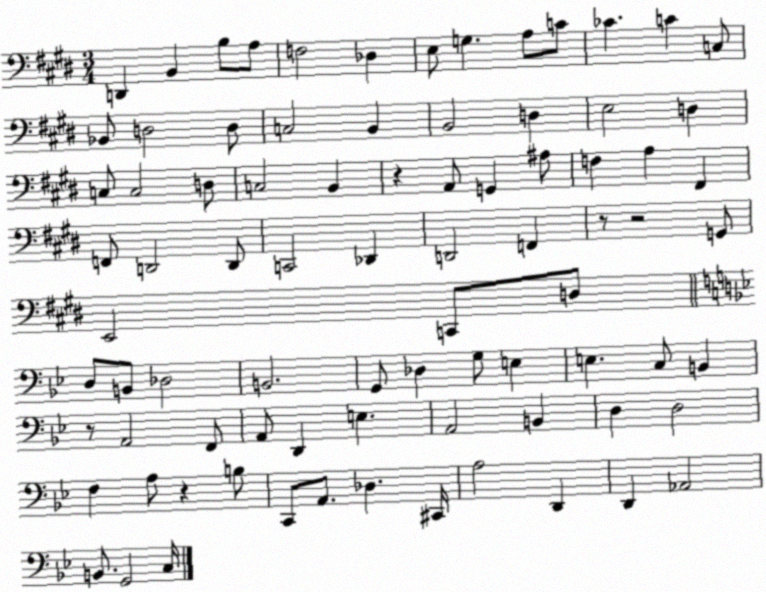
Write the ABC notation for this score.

X:1
T:
M:3/4
L:1/8
K:E clef=bass
=D,,2 B,,2 B, A, | =F,4 _D,2 | E, =G,3 A, =C | _C3 =C2 =C, |
_B,, =D,4 =D, | =C,4 B,,2 | B,,4 =D,2 | E,4 =D,2 |
=C, =C,4 =D, | =C,4 B,,2 | z2 A,, =G,,2 ^A, | =F,2 A,2 ^F,,2 |
=F,, =D,,4 =D,, | =C,,4 _D,,2 | =D,,4 =F,,2 | z z4 =G,, |
E,,4 =C,, =D, ||
K:Gm clef=bass
D, =B,, _D,4 | =B,,6 | G,, _D,2 G, =E,2 | =E,3 C, =B,,2 |
z A,,4 F,, | A,, D,,2 =E,3 | A,,4 =B,,2 | D,2 D,4 |
F,2 A, z2 =B, | C,, A,,3/2 _D,3 ^C,,/2 | A,4 D,,2 | D,,2 _A,,4 |
=B,,3/2 G,,4 C,/2 |]